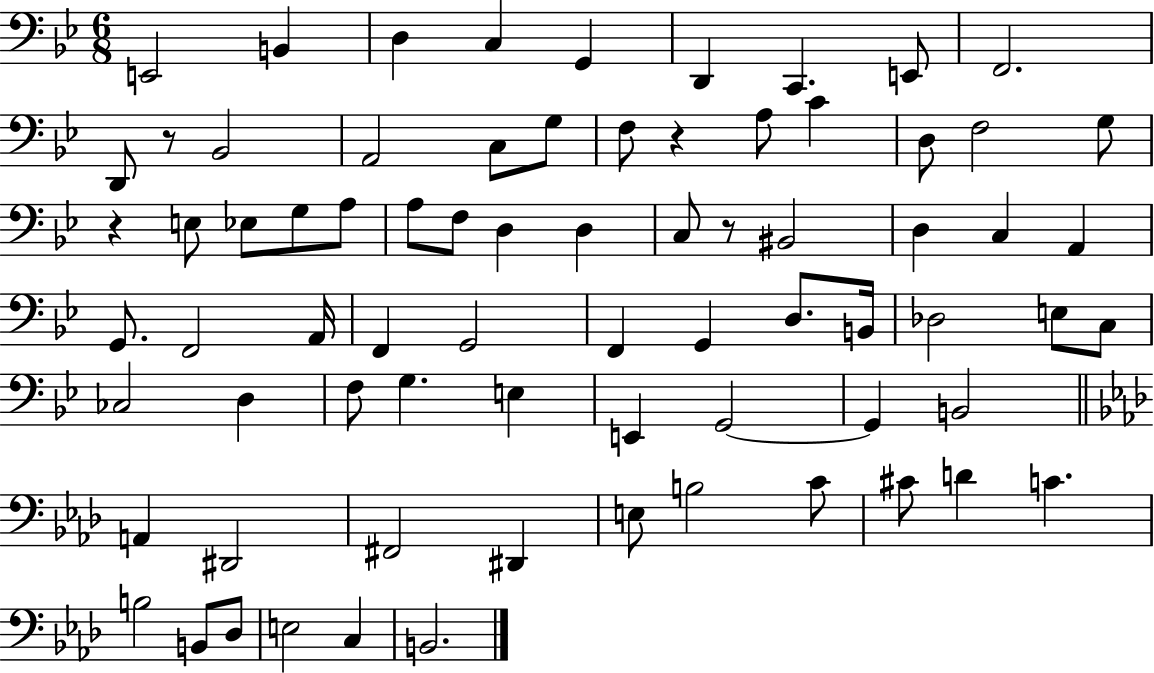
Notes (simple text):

E2/h B2/q D3/q C3/q G2/q D2/q C2/q. E2/e F2/h. D2/e R/e Bb2/h A2/h C3/e G3/e F3/e R/q A3/e C4/q D3/e F3/h G3/e R/q E3/e Eb3/e G3/e A3/e A3/e F3/e D3/q D3/q C3/e R/e B#2/h D3/q C3/q A2/q G2/e. F2/h A2/s F2/q G2/h F2/q G2/q D3/e. B2/s Db3/h E3/e C3/e Cb3/h D3/q F3/e G3/q. E3/q E2/q G2/h G2/q B2/h A2/q D#2/h F#2/h D#2/q E3/e B3/h C4/e C#4/e D4/q C4/q. B3/h B2/e Db3/e E3/h C3/q B2/h.